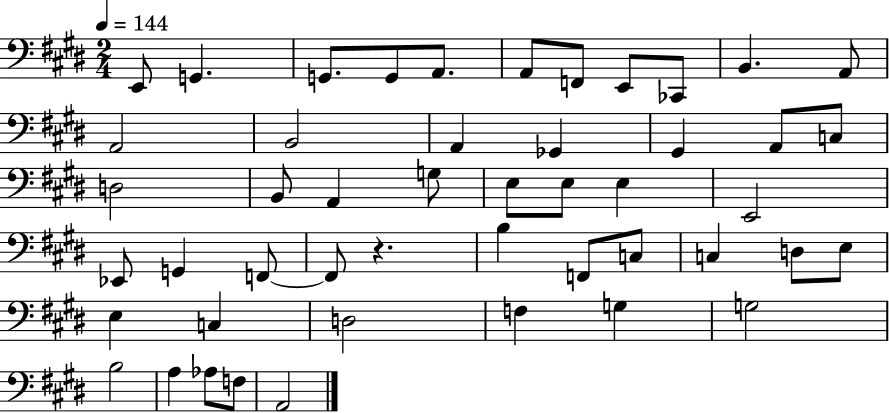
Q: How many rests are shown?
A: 1